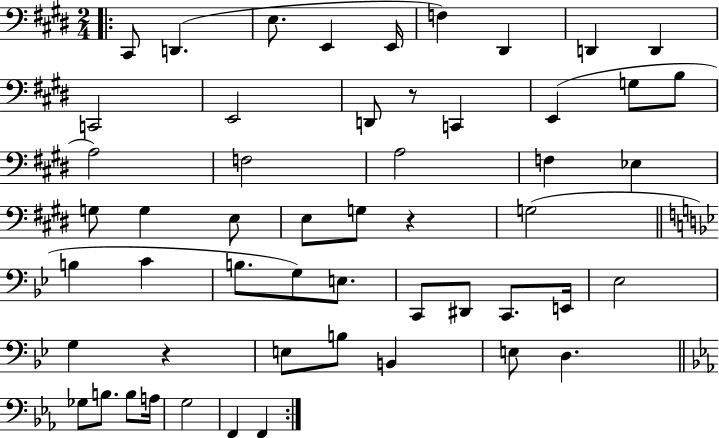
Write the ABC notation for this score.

X:1
T:
M:2/4
L:1/8
K:E clef=bass
|: C,, (=D,,3 | E,3/2 E,,2 E,,/2 | =F,2) D,,2 | =D,,2 =D,,2 |
=C,,4 | E,,4 | =D,, z =C,,2 | (E,,2 =G, B, |
A,4) | =F,4 | A,4 | =F,2 _E,2 |
=G, =G,2 E, | E, =G, z2 | (=G,4 ||
K:Bb clef=bass
=B,2 C2 | =B,3/2 G,) =E,3/2 | C,, ^D,, C,,3/2 =E,,/2 | E,4 |
G,2 z2 | =E, =B, =B,,2 | =E, D,3 ||
K:Eb clef=bass
_G, =B,3/2 =B, =A,/2 | G,4 | F,,2 F,,2 :|